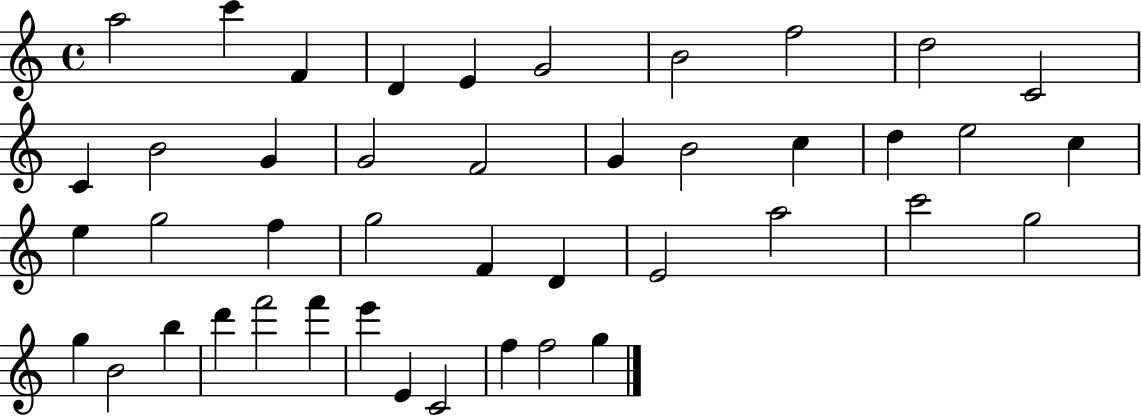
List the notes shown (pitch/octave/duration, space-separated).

A5/h C6/q F4/q D4/q E4/q G4/h B4/h F5/h D5/h C4/h C4/q B4/h G4/q G4/h F4/h G4/q B4/h C5/q D5/q E5/h C5/q E5/q G5/h F5/q G5/h F4/q D4/q E4/h A5/h C6/h G5/h G5/q B4/h B5/q D6/q F6/h F6/q E6/q E4/q C4/h F5/q F5/h G5/q